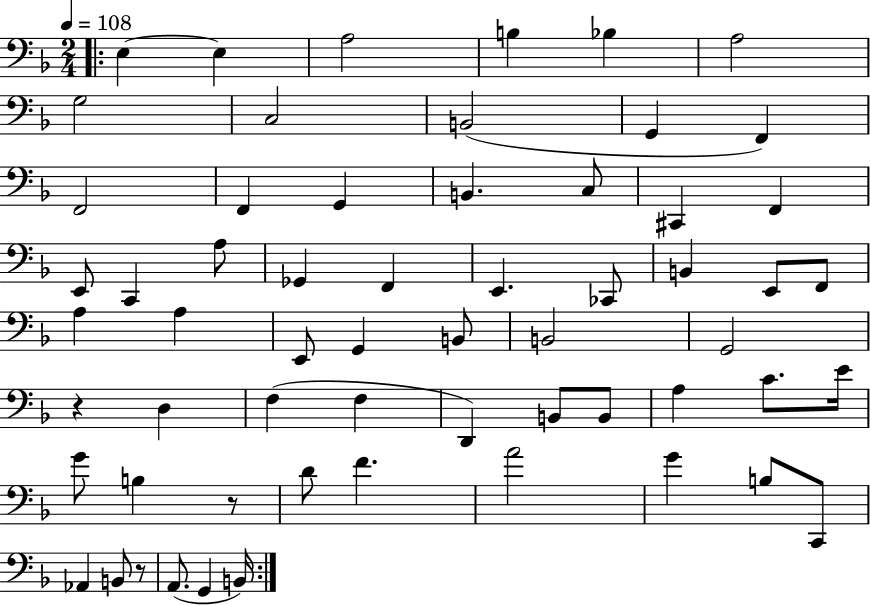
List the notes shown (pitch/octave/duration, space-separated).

E3/q E3/q A3/h B3/q Bb3/q A3/h G3/h C3/h B2/h G2/q F2/q F2/h F2/q G2/q B2/q. C3/e C#2/q F2/q E2/e C2/q A3/e Gb2/q F2/q E2/q. Cb2/e B2/q E2/e F2/e A3/q A3/q E2/e G2/q B2/e B2/h G2/h R/q D3/q F3/q F3/q D2/q B2/e B2/e A3/q C4/e. E4/s G4/e B3/q R/e D4/e F4/q. A4/h G4/q B3/e C2/e Ab2/q B2/e R/e A2/e. G2/q B2/s